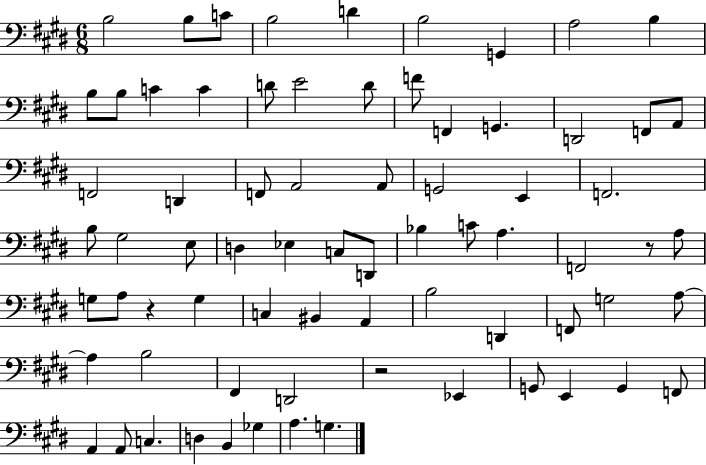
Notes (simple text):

B3/h B3/e C4/e B3/h D4/q B3/h G2/q A3/h B3/q B3/e B3/e C4/q C4/q D4/e E4/h D4/e F4/e F2/q G2/q. D2/h F2/e A2/e F2/h D2/q F2/e A2/h A2/e G2/h E2/q F2/h. B3/e G#3/h E3/e D3/q Eb3/q C3/e D2/e Bb3/q C4/e A3/q. F2/h R/e A3/e G3/e A3/e R/q G3/q C3/q B#2/q A2/q B3/h D2/q F2/e G3/h A3/e A3/q B3/h F#2/q D2/h R/h Eb2/q G2/e E2/q G2/q F2/e A2/q A2/e C3/q. D3/q B2/q Gb3/q A3/q. G3/q.